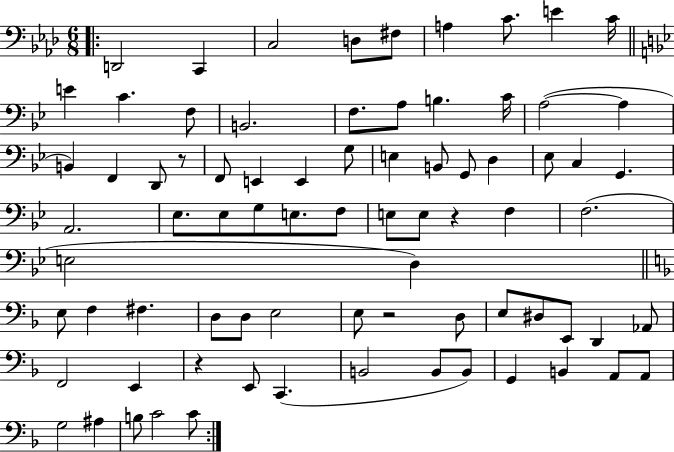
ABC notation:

X:1
T:
M:6/8
L:1/8
K:Ab clef=bass
|: =D,,4 C,,2 | C,4 =D, ^F, | =A,2 C3/2 =E2 C/2 ||
K:Gm clef=bass
=E2 C3 F, | =B,,6 | F,3/2 A, =B,3 C/2 | (A,4- A,2 |
=B,,2) F,,2 D,, z | F,, =E,,2 =E,,2 G, | =E,2 =B,, G,, D,2 | E, C,2 G,,3 |
A,,6 | E,3/2 E, G, =E,3/2 F, | =E, =E, z2 F,2 | (F,6 |
=E,4 D,2) ||
K:F clef=bass
E, F,2 ^F,3 | D, D, E,4 | E, z4 D, | E, ^D, E,, =D,,2 _A,, |
F,,4 E,,2 | z2 E,, (C,,3 | =B,,4 =B,, =B,,) | G,,2 =B,,2 A,, A,, |
G,4 ^A,2 | =B, C4 C :|